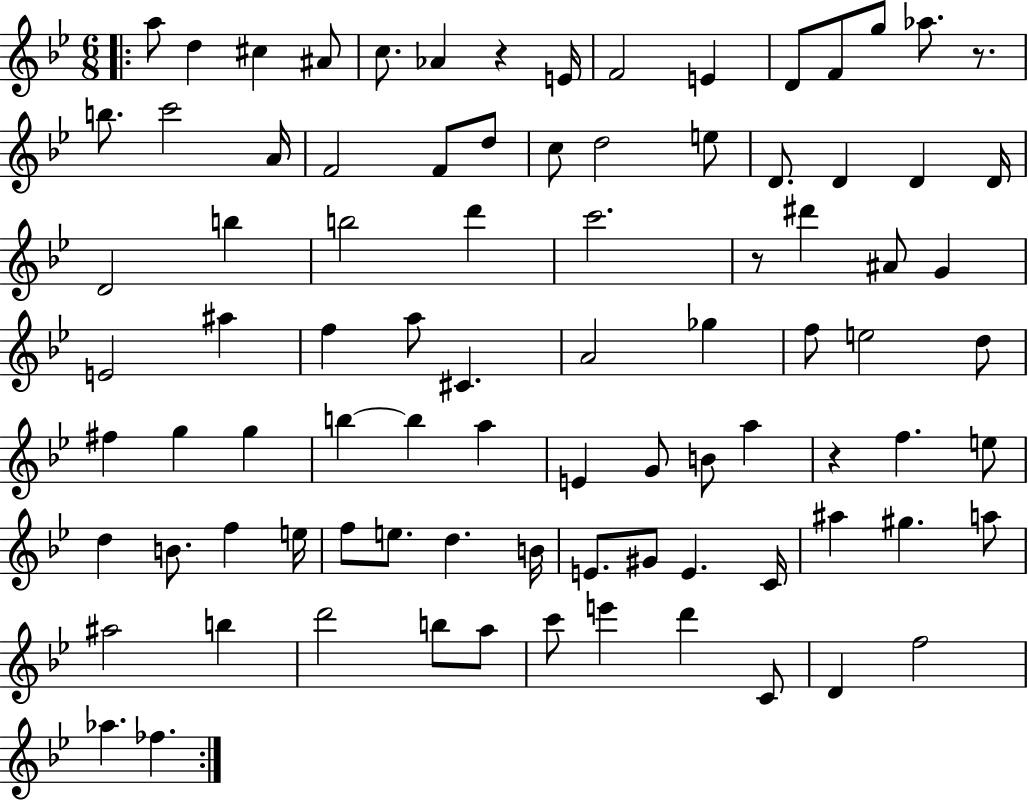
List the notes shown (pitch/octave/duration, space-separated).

A5/e D5/q C#5/q A#4/e C5/e. Ab4/q R/q E4/s F4/h E4/q D4/e F4/e G5/e Ab5/e. R/e. B5/e. C6/h A4/s F4/h F4/e D5/e C5/e D5/h E5/e D4/e. D4/q D4/q D4/s D4/h B5/q B5/h D6/q C6/h. R/e D#6/q A#4/e G4/q E4/h A#5/q F5/q A5/e C#4/q. A4/h Gb5/q F5/e E5/h D5/e F#5/q G5/q G5/q B5/q B5/q A5/q E4/q G4/e B4/e A5/q R/q F5/q. E5/e D5/q B4/e. F5/q E5/s F5/e E5/e. D5/q. B4/s E4/e. G#4/e E4/q. C4/s A#5/q G#5/q. A5/e A#5/h B5/q D6/h B5/e A5/e C6/e E6/q D6/q C4/e D4/q F5/h Ab5/q. Fb5/q.